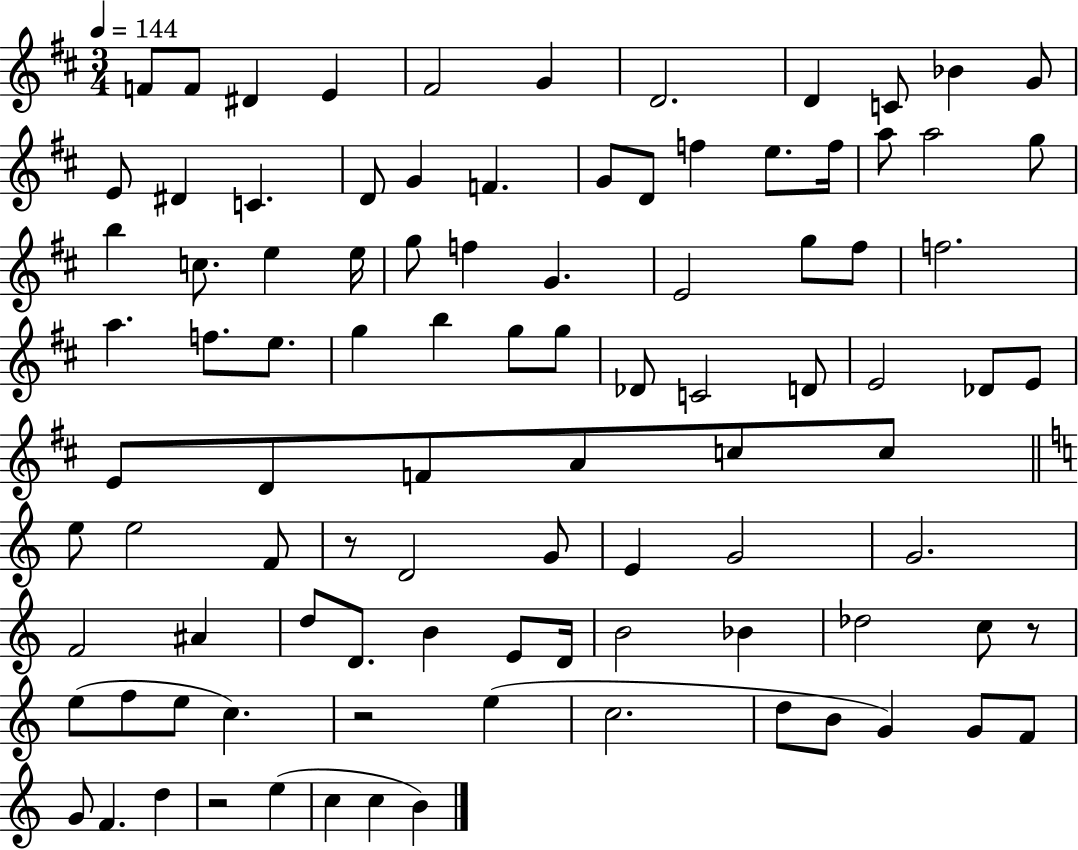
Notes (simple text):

F4/e F4/e D#4/q E4/q F#4/h G4/q D4/h. D4/q C4/e Bb4/q G4/e E4/e D#4/q C4/q. D4/e G4/q F4/q. G4/e D4/e F5/q E5/e. F5/s A5/e A5/h G5/e B5/q C5/e. E5/q E5/s G5/e F5/q G4/q. E4/h G5/e F#5/e F5/h. A5/q. F5/e. E5/e. G5/q B5/q G5/e G5/e Db4/e C4/h D4/e E4/h Db4/e E4/e E4/e D4/e F4/e A4/e C5/e C5/e E5/e E5/h F4/e R/e D4/h G4/e E4/q G4/h G4/h. F4/h A#4/q D5/e D4/e. B4/q E4/e D4/s B4/h Bb4/q Db5/h C5/e R/e E5/e F5/e E5/e C5/q. R/h E5/q C5/h. D5/e B4/e G4/q G4/e F4/e G4/e F4/q. D5/q R/h E5/q C5/q C5/q B4/q